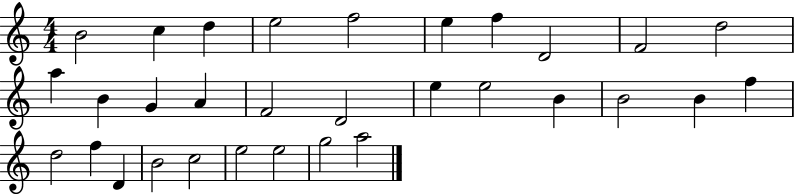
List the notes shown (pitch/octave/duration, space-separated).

B4/h C5/q D5/q E5/h F5/h E5/q F5/q D4/h F4/h D5/h A5/q B4/q G4/q A4/q F4/h D4/h E5/q E5/h B4/q B4/h B4/q F5/q D5/h F5/q D4/q B4/h C5/h E5/h E5/h G5/h A5/h